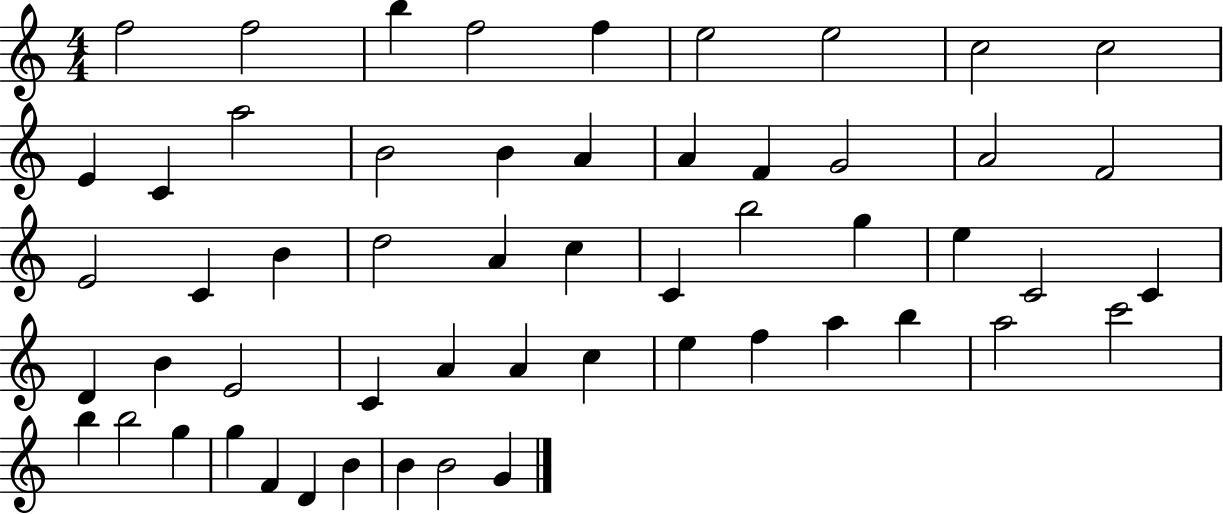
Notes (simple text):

F5/h F5/h B5/q F5/h F5/q E5/h E5/h C5/h C5/h E4/q C4/q A5/h B4/h B4/q A4/q A4/q F4/q G4/h A4/h F4/h E4/h C4/q B4/q D5/h A4/q C5/q C4/q B5/h G5/q E5/q C4/h C4/q D4/q B4/q E4/h C4/q A4/q A4/q C5/q E5/q F5/q A5/q B5/q A5/h C6/h B5/q B5/h G5/q G5/q F4/q D4/q B4/q B4/q B4/h G4/q